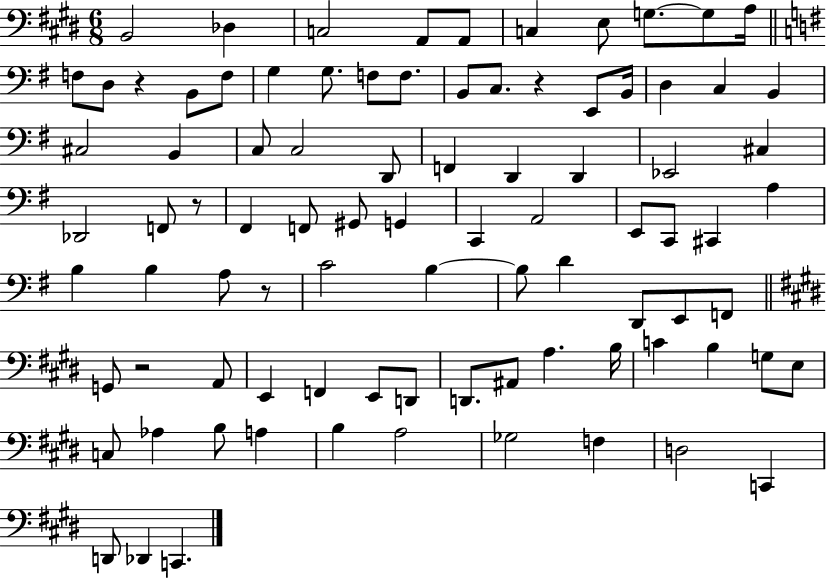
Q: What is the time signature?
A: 6/8